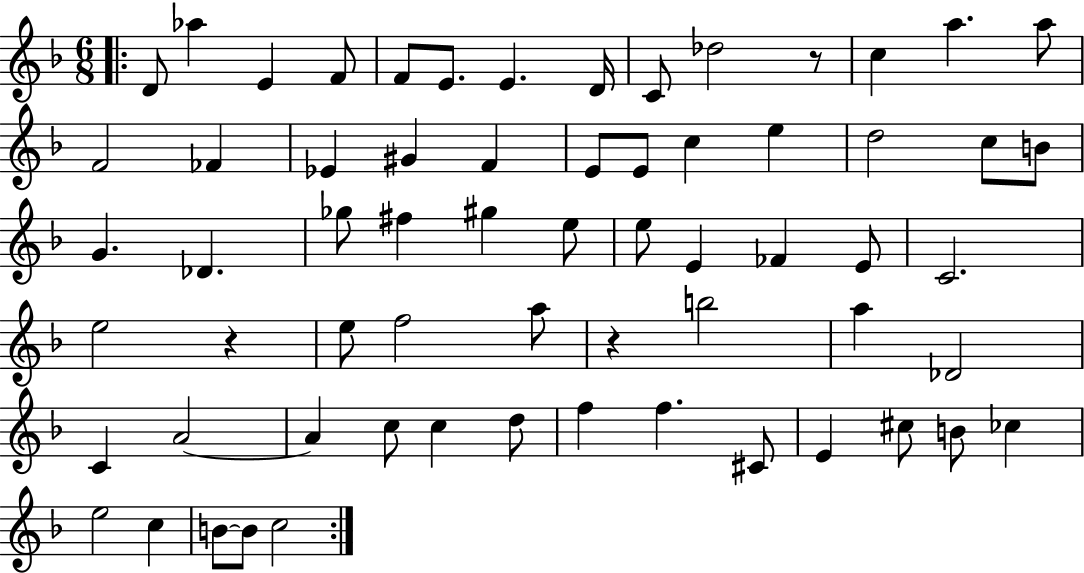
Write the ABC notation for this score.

X:1
T:
M:6/8
L:1/8
K:F
|: D _a2 E2 F | F E3/2 E3 D/2 | C _d4 z | c2 a3 a |
F4 _F2 | _E2 ^G2 F2 | E E c2 e2 | d4 c =B |
G3 _D3 | _g ^f2 ^g2 e | e E2 _F2 E | C6 |
e4 z2 | e f4 a | z2 =b4 | a2 _D4 |
C2 A4- | A2 c c2 d | f2 f3 ^C | E2 ^c =B _c2 |
e4 c2 | =B- =B c4 :|